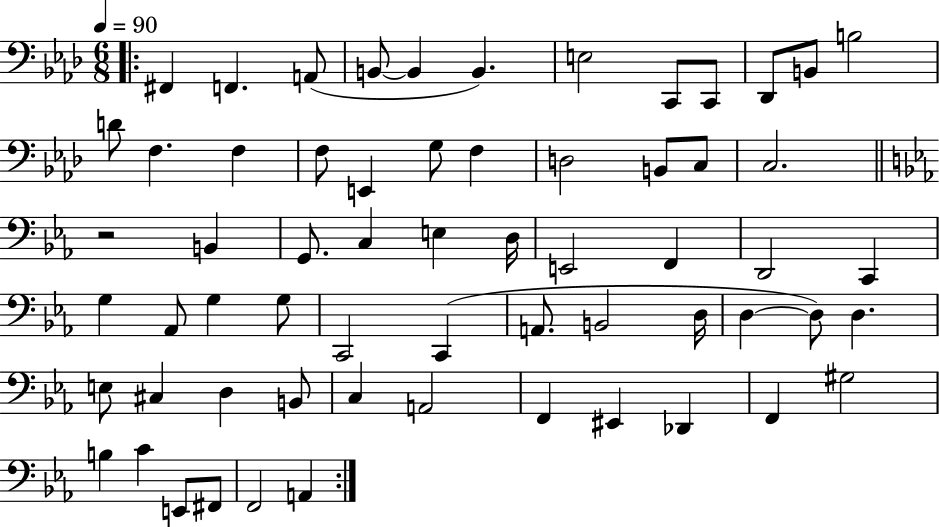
F#2/q F2/q. A2/e B2/e B2/q B2/q. E3/h C2/e C2/e Db2/e B2/e B3/h D4/e F3/q. F3/q F3/e E2/q G3/e F3/q D3/h B2/e C3/e C3/h. R/h B2/q G2/e. C3/q E3/q D3/s E2/h F2/q D2/h C2/q G3/q Ab2/e G3/q G3/e C2/h C2/q A2/e. B2/h D3/s D3/q D3/e D3/q. E3/e C#3/q D3/q B2/e C3/q A2/h F2/q E#2/q Db2/q F2/q G#3/h B3/q C4/q E2/e F#2/e F2/h A2/q